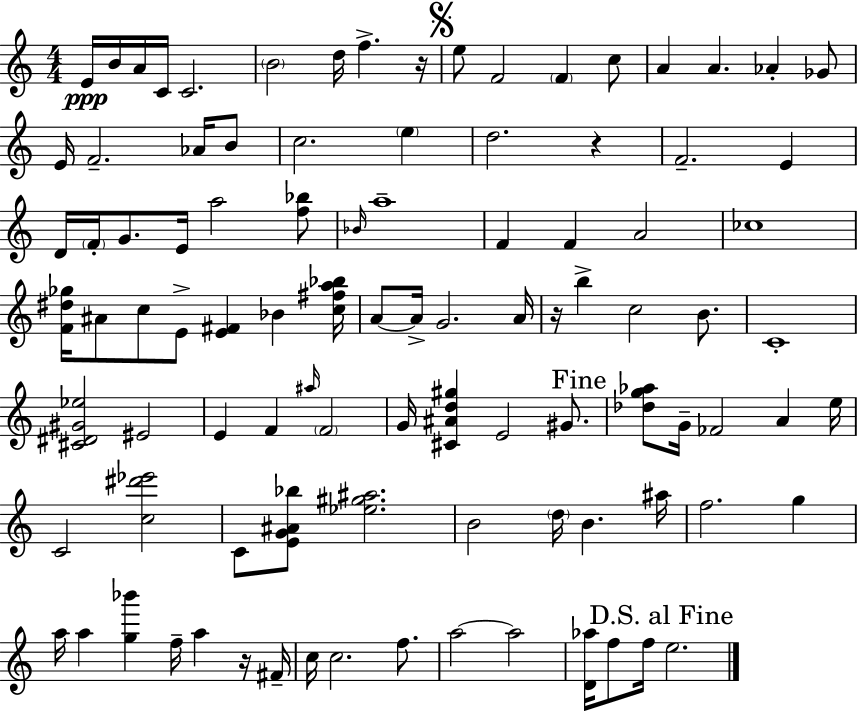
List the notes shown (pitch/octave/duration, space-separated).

E4/s B4/s A4/s C4/s C4/h. B4/h D5/s F5/q. R/s E5/e F4/h F4/q C5/e A4/q A4/q. Ab4/q Gb4/e E4/s F4/h. Ab4/s B4/e C5/h. E5/q D5/h. R/q F4/h. E4/q D4/s F4/s G4/e. E4/s A5/h [F5,Bb5]/e {Bb4/s} A5/w F4/q F4/q A4/h Cb5/w [F4,D#5,Gb5]/s A#4/e C5/e E4/e [E4,F#4]/q Bb4/q [C5,F#5,A5,Bb5]/s A4/e A4/s G4/h. A4/s R/s B5/q C5/h B4/e. C4/w [C#4,D#4,G#4,Eb5]/h E#4/h E4/q F4/q {A#5/s} F4/h G4/s [C#4,A#4,D5,G#5]/q E4/h G#4/e. [Db5,G5,Ab5]/e G4/s Fb4/h A4/q E5/s C4/h [C5,D#6,Eb6]/h C4/e [E4,G4,A#4,Bb5]/e [Eb5,G#5,A#5]/h. B4/h D5/s B4/q. A#5/s F5/h. G5/q A5/s A5/q [G5,Bb6]/q F5/s A5/q R/s F#4/s C5/s C5/h. F5/e. A5/h A5/h [D4,Ab5]/s F5/e F5/s E5/h.